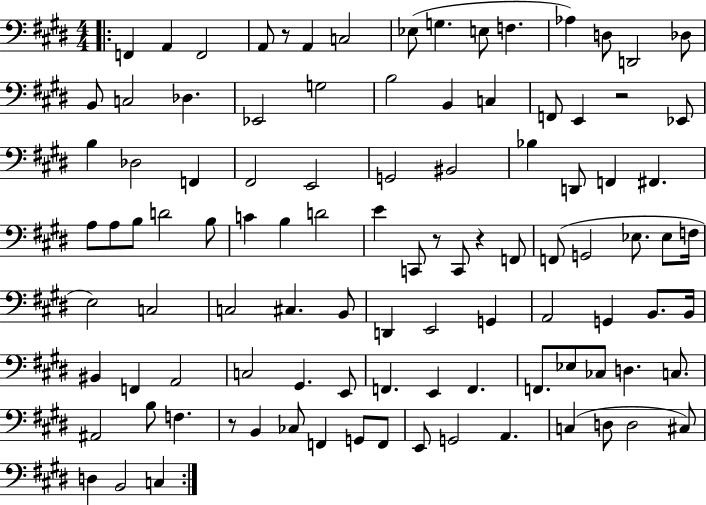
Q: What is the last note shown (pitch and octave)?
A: C3